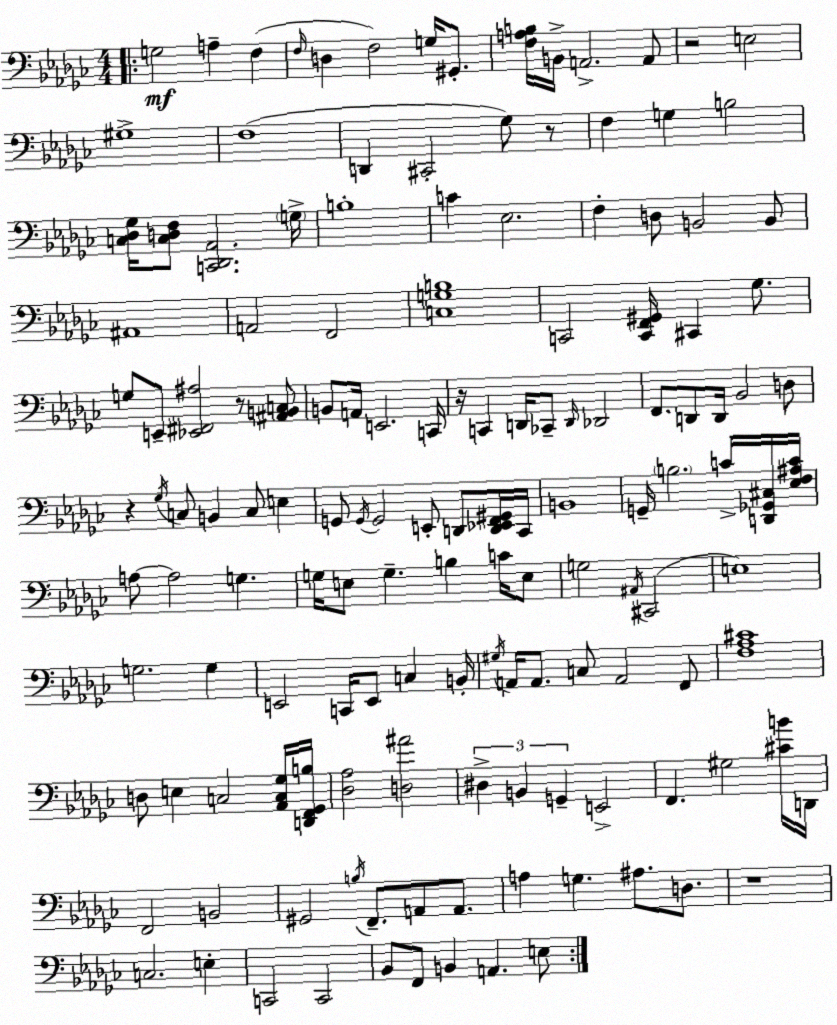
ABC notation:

X:1
T:
M:4/4
L:1/8
K:Ebm clef=bass
|: !mf!=G,4 !tenuto!=A,2 (F,2 | {F,/2} =D,2 F,4) =G,/2 .^G,,3/2 | [F,=A,=B,]/2 !accent!=B,,/2 !accent!=A,,6 =A,, | z4 =E,4 |
!accent!^G,8 | (F,8 | =D,,2 .^C,,4 G,) z | F,2 =G,2 =B,4 |
[=C,D,G,]/2 [=C,=D,F,] [=C,,_D,,A,,]6 !accent!=G,/2 | .=B,8 | =C2 E,6 | .F,2 =D, =B,,4 =B,, |
^A,,8 | =A,,4 F,,4 | [=C,=G,=B,]8 | =C,,4 [=C,,F,,^G,,]/2 ^C,,2 _G,3/2 |
=G, !tenuto!=E,, [_E,,^F,,^A,]4 z [^A,,=B,,=C,] | =B,, =A,,/2 =E,,6 =C,,/2 | z/2 =C,,2 =D,,/2 !tenuto!_C,, {=D,,/2} _D,,4 | F,,3/2 =D,, =D,,/2 B,,4 =D, |
z2 {/G,/2} =C, =B,,2 =C, =E,2 | =G,, {/=G,,/2} =G,,4 .=E,, =D,, [=D,,_E,,F,,^G,,]/2 C,,/2 | =B,,8 | !tenuto!=G,,/2 =B,6 !accent!=C/2 [=D,,_G,,^C,]/2 [E,F,^A,=C]/2 |
=A,- =A,4 =G,3 | =G,/2 =E, !tenuto!=G,3 =B,2 =C/2 =E, | =G,4 {/^A,,/2} (^C,,4 | =E,8) |
=G,6 =G,2 | =E,,4 =C,,/2 =E,, =C,2 .=B,,/2 | {/^G,/2} =A,,/2 =A,,3/2 =C, =A,,4 F,, | [F,A,^C]8 |
=D, =E,2 =C,4 [A,,=C,G,]/2 [=D,,F,,G,,=B,]/2 | [D,A,]4 [=D,^A]4 | (3!accent!^D,2 =B,,2 !tenuto!=G,,2 !accent!=E,,4 | F,,3 ^G,4 [^C=B]/2 =D,,/2 |
F,,4 =B,,4 | ^G,,4 {/=B,/2} !tenuto!F,,3/2 =A,, =A,,3/2 | =A,2 =G,3 ^A,3/2 =D,3/2 | z8 |
=C,6 .=E,2 | =C,,4 =C,,4 | B,, F,, =B,,2 =A,,3 =E, :|